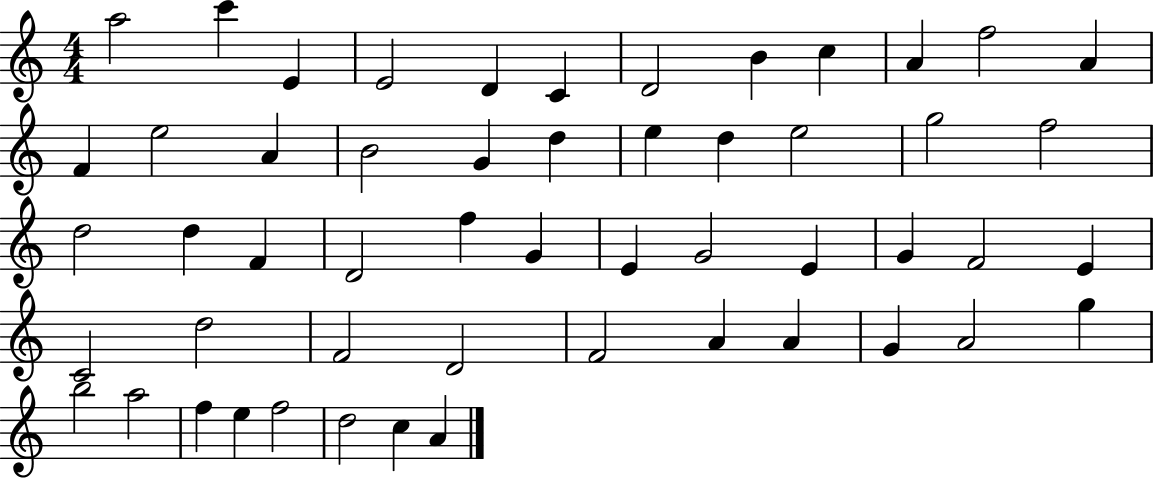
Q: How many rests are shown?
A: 0